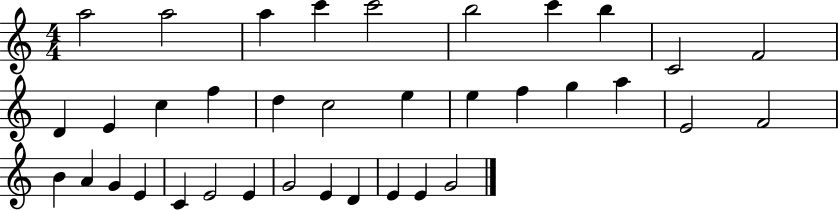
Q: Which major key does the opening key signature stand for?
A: C major